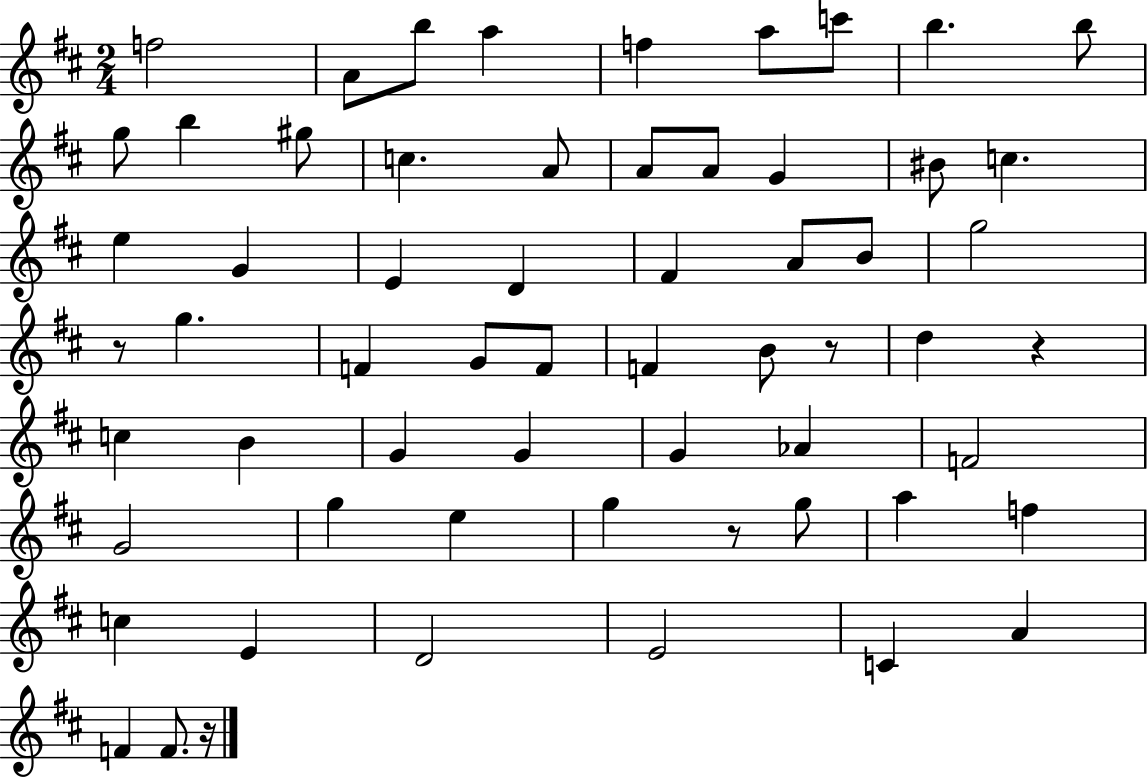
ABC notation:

X:1
T:
M:2/4
L:1/8
K:D
=f4 | A b a2 | =f2 a =c' | b3 b |
g b2 ^g | =c3 A | A A G2 | ^B =c3 |
e2 G2 | E2 D2 | F2 A B | g4 |
z g3 | =F2 G =F | =F2 B z | d2 z2 |
=c2 B2 | G2 G2 | G2 _A2 | =F4 |
G4 | g2 e2 | g2 z g | a2 =f2 |
=c2 E2 | D4 | E4 | =C2 A2 |
=F2 =F3/2 z/2 |]